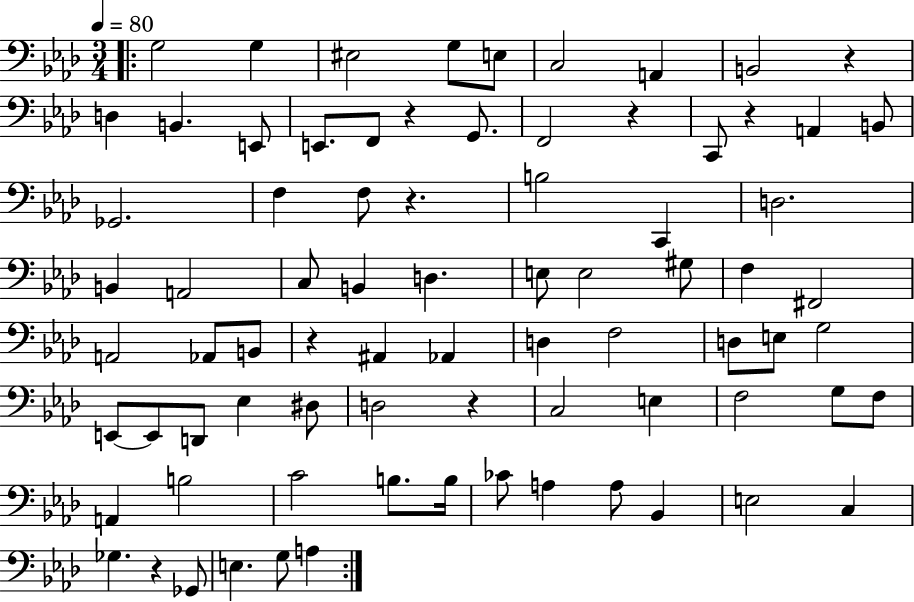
{
  \clef bass
  \numericTimeSignature
  \time 3/4
  \key aes \major
  \tempo 4 = 80
  \repeat volta 2 { \bar ".|:" g2 g4 | eis2 g8 e8 | c2 a,4 | b,2 r4 | \break d4 b,4. e,8 | e,8. f,8 r4 g,8. | f,2 r4 | c,8 r4 a,4 b,8 | \break ges,2. | f4 f8 r4. | b2 c,4 | d2. | \break b,4 a,2 | c8 b,4 d4. | e8 e2 gis8 | f4 fis,2 | \break a,2 aes,8 b,8 | r4 ais,4 aes,4 | d4 f2 | d8 e8 g2 | \break e,8~ e,8 d,8 ees4 dis8 | d2 r4 | c2 e4 | f2 g8 f8 | \break a,4 b2 | c'2 b8. b16 | ces'8 a4 a8 bes,4 | e2 c4 | \break ges4. r4 ges,8 | e4. g8 a4 | }
}